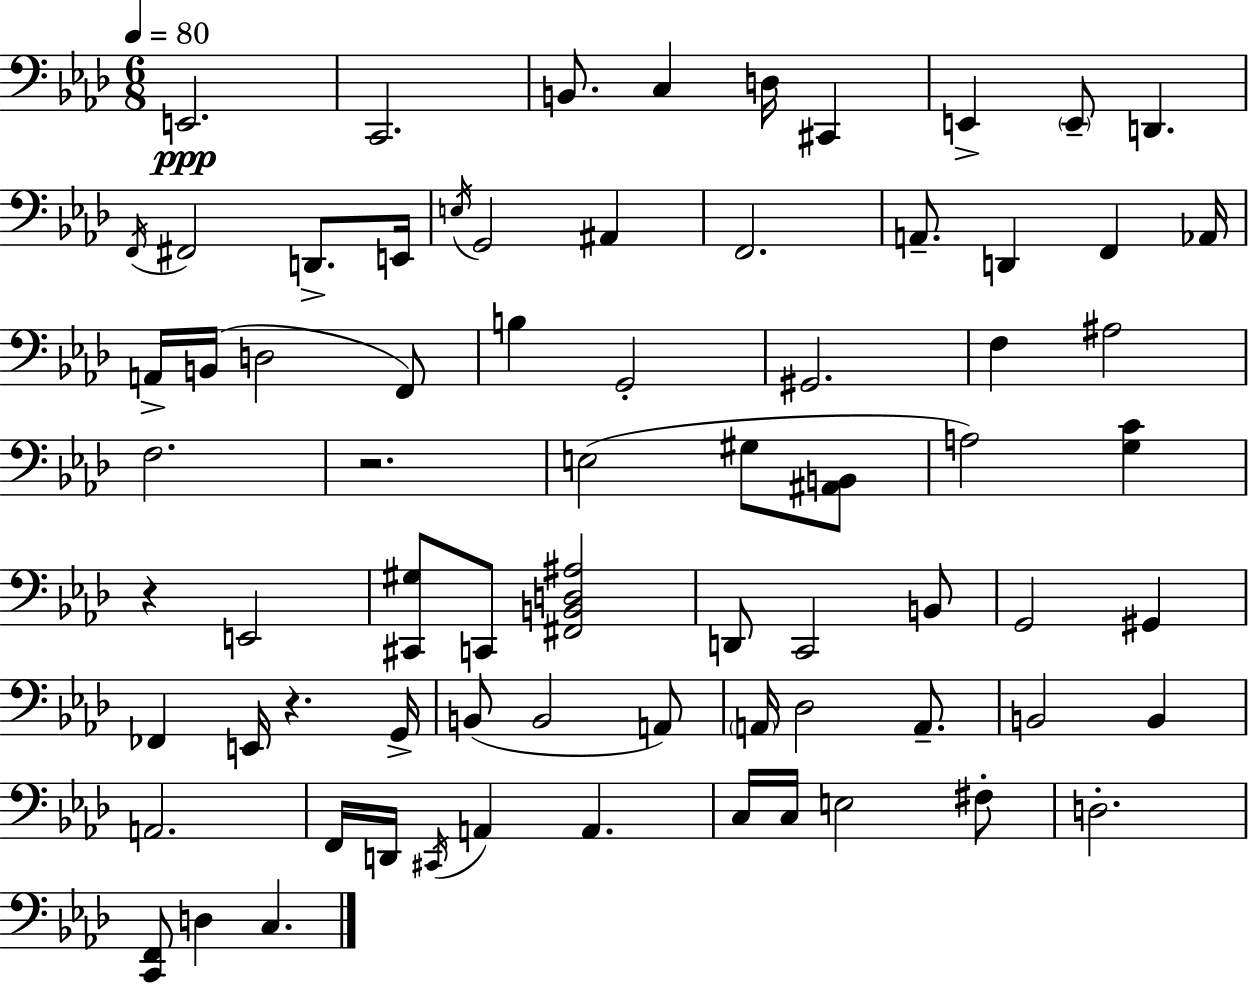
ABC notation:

X:1
T:
M:6/8
L:1/8
Q:1/4=80
K:Ab clef=bass
!ppp!=E,,6 | C,,6 | =B,,3/2 C,2 =D,/2 ^C,,2 | !accent!=E,,2 !tenuto!=E,, =D,,3 |
{/F,,/2} ^F,,4 !accent!=D,,3/2 =E,,/2 | {/=E,/2} G,,4 ^A,,2 | F,,6 | !tenuto!=A,,3/2 =D,,2 F,,2 _A,,/2 |
!accent!=A,,/2 (=B,,/2 =D,4 F,,) | =B,2 .G,,4 | ^G,,6 | F,2 ^A,4 |
F,6 | z6 | (=E,4 ^G, [^A,,=B,,] | =A,4) [G,C]2 |
z2 =E,,4 | [^C,,^G,] =C,, [^F,,=B,,=D,^A,]4 | =D,, C,,4 =B,, | G,,4 ^G,,2 |
_F,,2 =E,,/2 z3 !accent!G,,/2 | (=B,, =B,,4 =A,,) | =A,,/2 D,4 !tenuto!=A,,3/2 | =B,,4 =B,,2 |
=A,,6 | F,,/2 =D,,/2 {/^C,,/2} =A,,2 =A,,3 | C,/2 C,/2 =E,4 .^F, | .=D,6 |
[C,,F,,] =D,2 C,3 |]